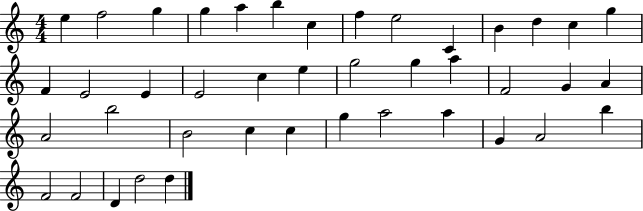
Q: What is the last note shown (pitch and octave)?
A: D5